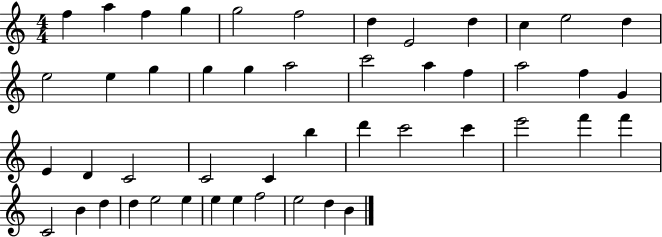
F5/q A5/q F5/q G5/q G5/h F5/h D5/q E4/h D5/q C5/q E5/h D5/q E5/h E5/q G5/q G5/q G5/q A5/h C6/h A5/q F5/q A5/h F5/q G4/q E4/q D4/q C4/h C4/h C4/q B5/q D6/q C6/h C6/q E6/h F6/q F6/q C4/h B4/q D5/q D5/q E5/h E5/q E5/q E5/q F5/h E5/h D5/q B4/q